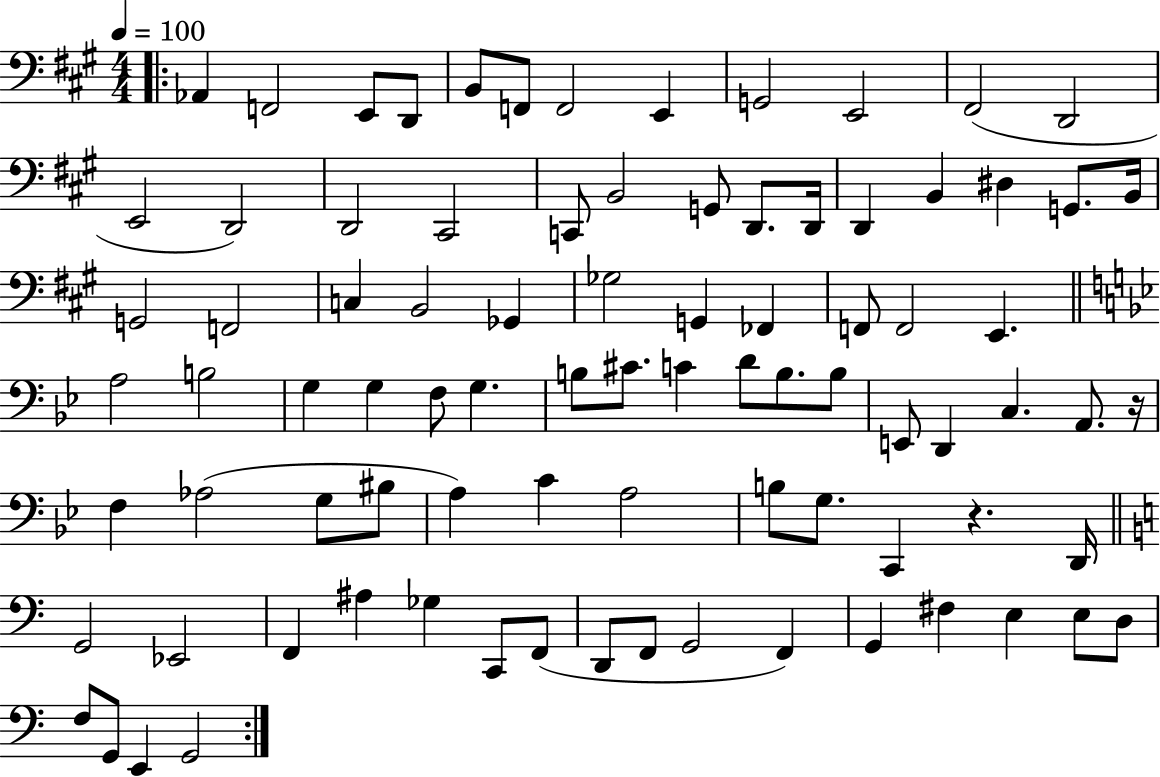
Ab2/q F2/h E2/e D2/e B2/e F2/e F2/h E2/q G2/h E2/h F#2/h D2/h E2/h D2/h D2/h C#2/h C2/e B2/h G2/e D2/e. D2/s D2/q B2/q D#3/q G2/e. B2/s G2/h F2/h C3/q B2/h Gb2/q Gb3/h G2/q Fb2/q F2/e F2/h E2/q. A3/h B3/h G3/q G3/q F3/e G3/q. B3/e C#4/e. C4/q D4/e B3/e. B3/e E2/e D2/q C3/q. A2/e. R/s F3/q Ab3/h G3/e B#3/e A3/q C4/q A3/h B3/e G3/e. C2/q R/q. D2/s G2/h Eb2/h F2/q A#3/q Gb3/q C2/e F2/e D2/e F2/e G2/h F2/q G2/q F#3/q E3/q E3/e D3/e F3/e G2/e E2/q G2/h